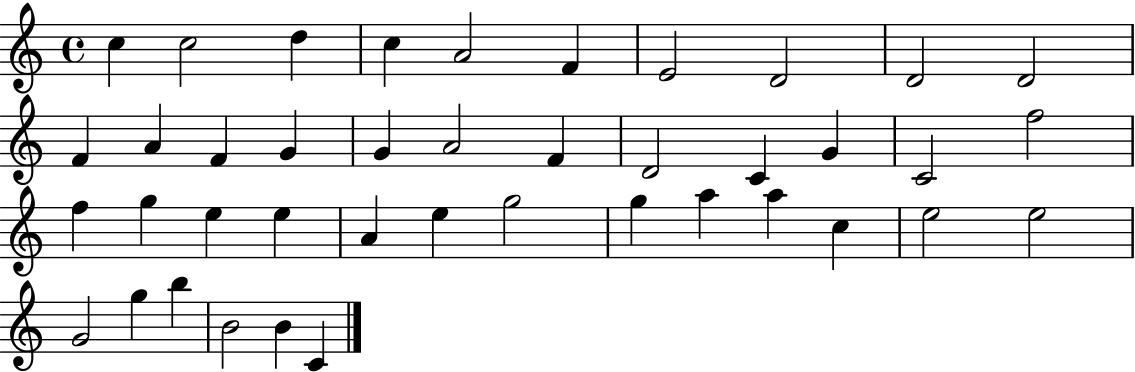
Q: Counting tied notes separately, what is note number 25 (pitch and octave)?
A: E5